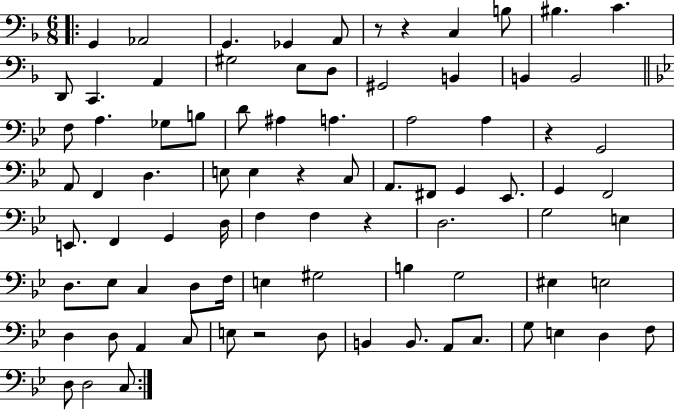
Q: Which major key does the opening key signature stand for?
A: F major